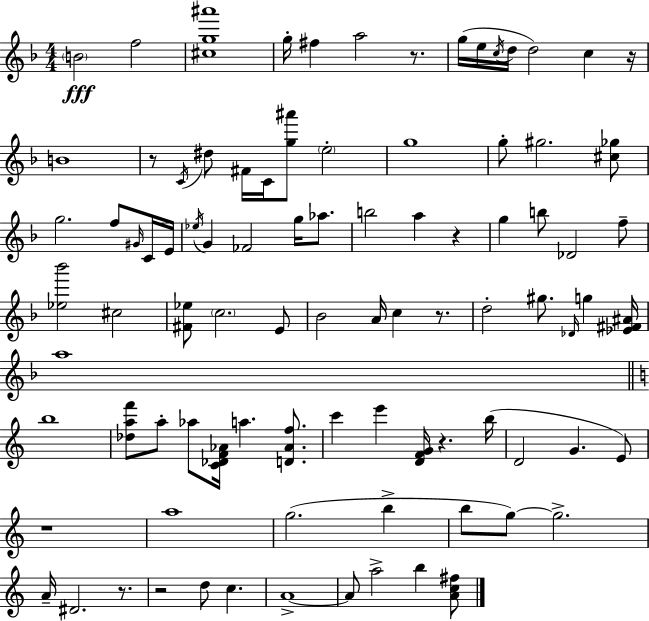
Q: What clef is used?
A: treble